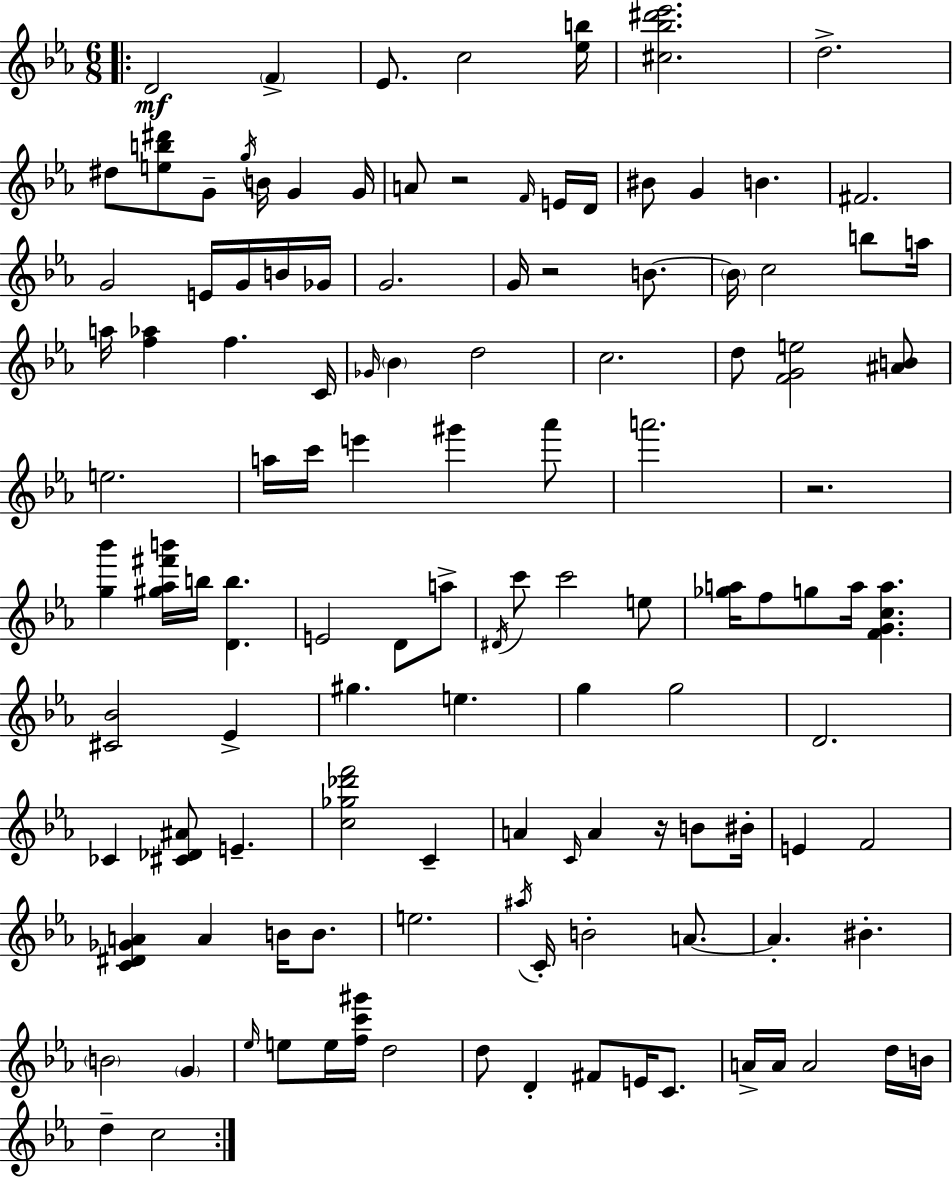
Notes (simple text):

D4/h F4/q Eb4/e. C5/h [Eb5,B5]/s [C#5,Bb5,D#6,Eb6]/h. D5/h. D#5/e [E5,B5,D#6]/e G4/e {G5/s} B4/s G4/q G4/s A4/e R/h {F4/s} E4/s D4/s B#4/e G4/q B4/q. F#4/h. G4/h E4/s G4/s B4/s Gb4/s G4/h. G4/s R/h B4/e. B4/s C5/h B5/e A5/s A5/s [F5,Ab5]/q F5/q. C4/s {Gb4/s} Bb4/q D5/h C5/h. D5/e [F4,G4,E5]/h [A#4,B4]/e E5/h. A5/s C6/s E6/q G#6/q Ab6/e A6/h. R/h. [G5,Bb6]/q [G#5,Ab5,F#6,B6]/s B5/s [D4,B5]/q. E4/h D4/e A5/e {D#4/s} C6/e C6/h E5/e [Gb5,A5]/s F5/e G5/e A5/s [F4,G4,C5,A5]/q. [C#4,Bb4]/h Eb4/q G#5/q. E5/q. G5/q G5/h D4/h. Cb4/q [C#4,Db4,A#4]/e E4/q. [C5,Gb5,Db6,F6]/h C4/q A4/q {C4/s} A4/q R/s B4/e B#4/s E4/q F4/h [C4,D#4,Gb4,A4]/q A4/q B4/s B4/e. E5/h. {A#5/s} C4/s B4/h A4/e. A4/q. B#4/q. B4/h G4/q {Eb5/s} E5/e E5/s [F5,C6,G#6]/s D5/h D5/e D4/q F#4/e E4/s C4/e. A4/s A4/s A4/h D5/s B4/s D5/q C5/h